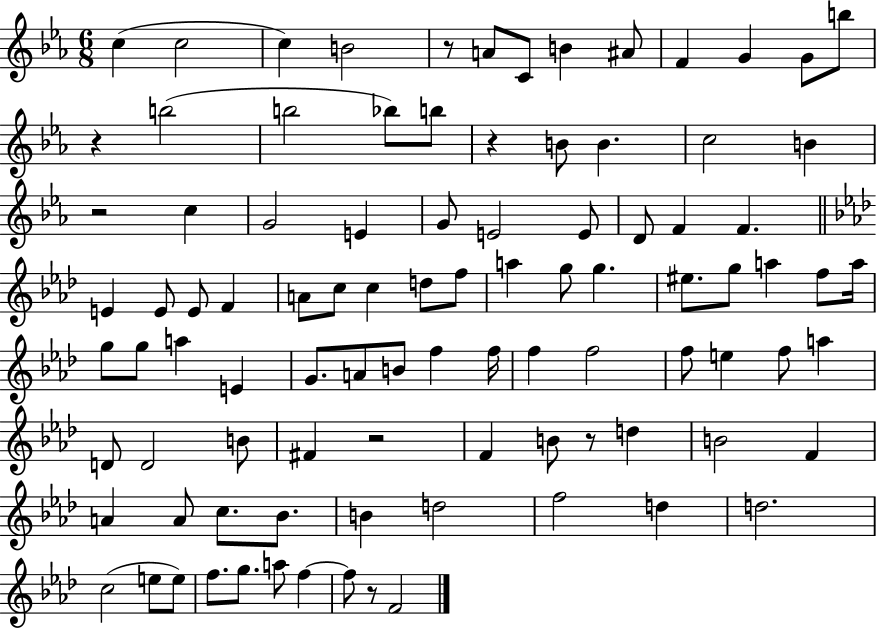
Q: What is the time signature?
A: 6/8